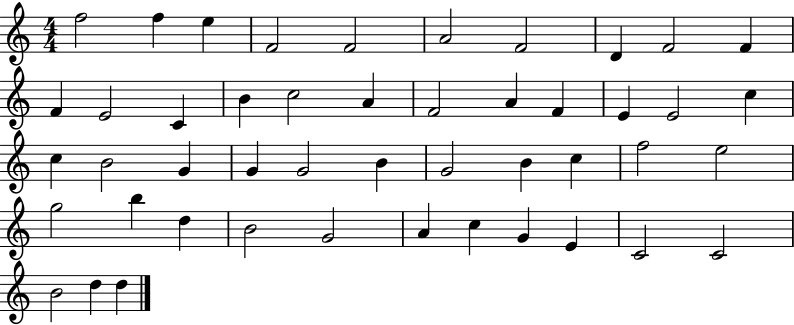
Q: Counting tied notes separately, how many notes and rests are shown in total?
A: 47